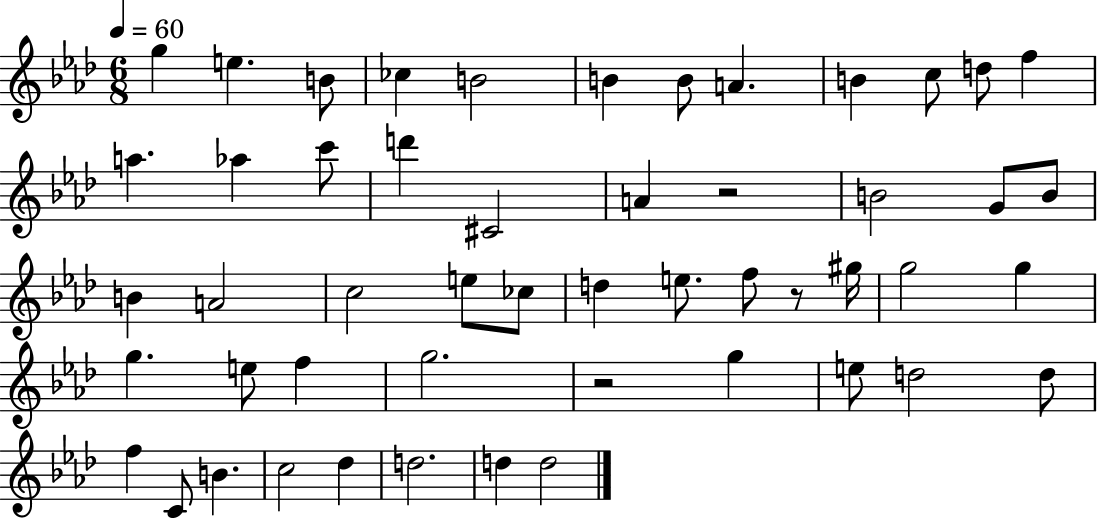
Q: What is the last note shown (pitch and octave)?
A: D5